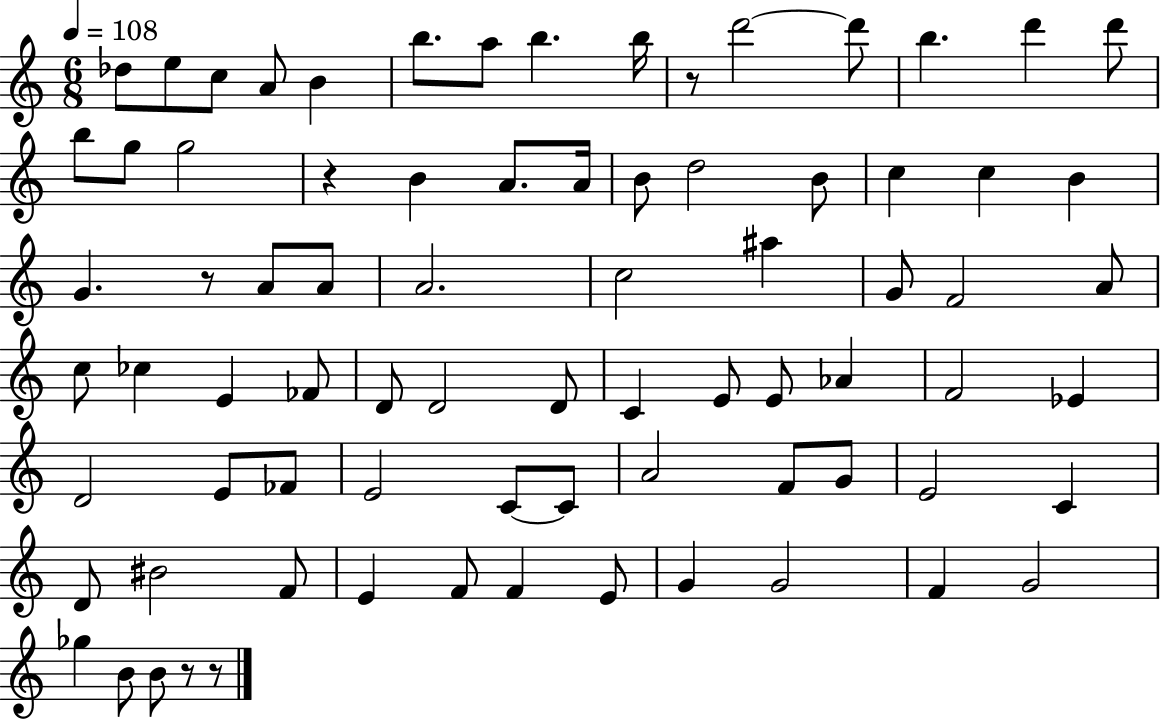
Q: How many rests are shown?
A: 5